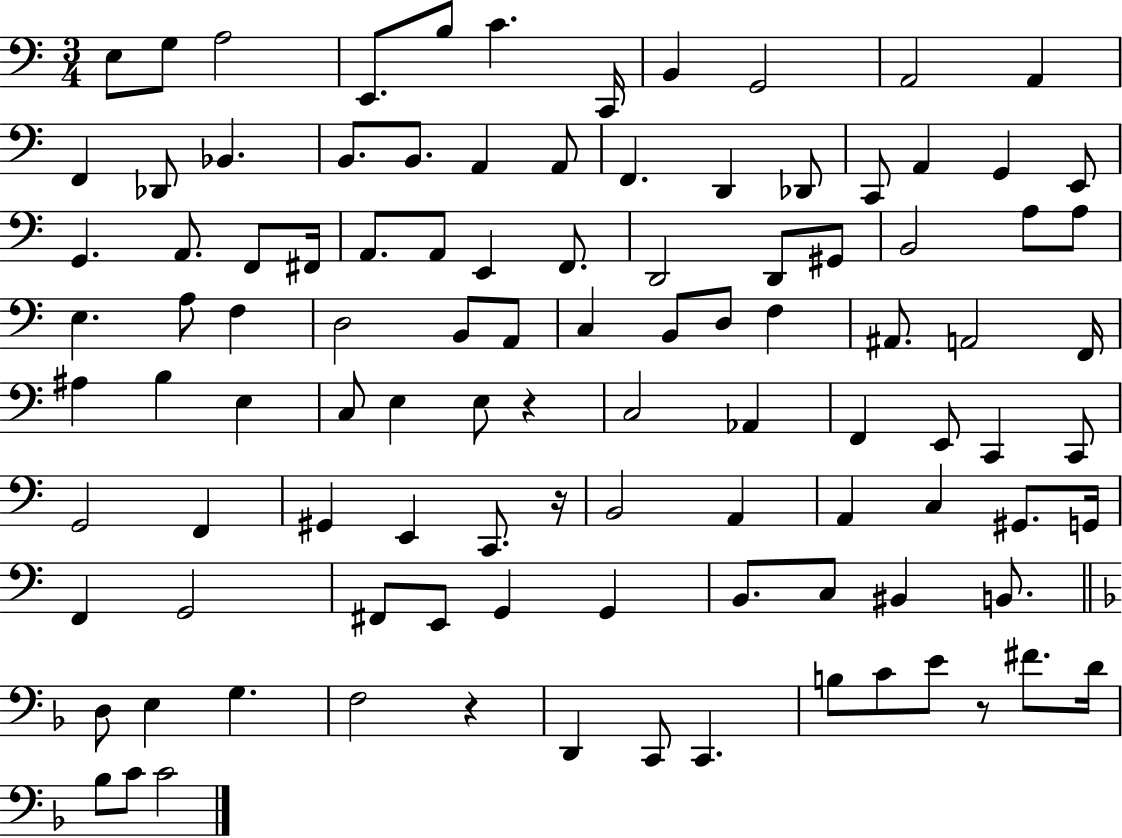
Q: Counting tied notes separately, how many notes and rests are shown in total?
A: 104